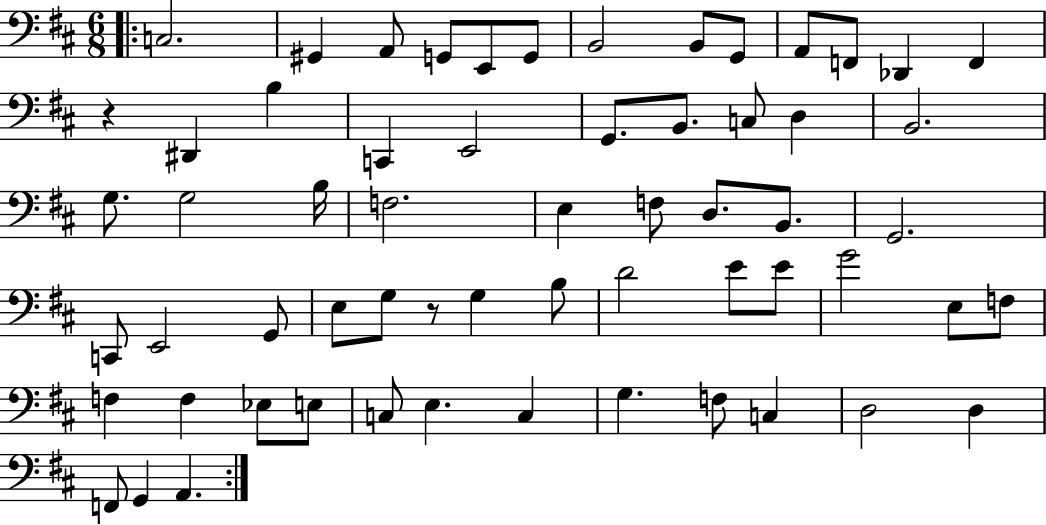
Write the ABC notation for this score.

X:1
T:
M:6/8
L:1/8
K:D clef=bass
|: =C,6 | ^G,,2 A,, =G,, E,, =G,, | B,,4 B,, G,, | A,, =F,, _D,,2 =F,,2 |
z2 ^D,,2 B,2 | =C,,2 E,,4 | G,,3/2 B,,3/2 =C, D,2 | B,,6 |
G,3/2 G,4 B,/2 | =F,6 | E,2 =F, D,3/2 B,,3/2 | G,,6 |
=C,, E,,4 G,, | E, G, z G,2 B, | D4 E E | G4 E, =F, |
=F,2 =F,2 _E, =E, | =C, E,3 =C,2 | G,3 =F, =C,2 | D,4 D,2 |
=F,, G,,2 A,,3 :|